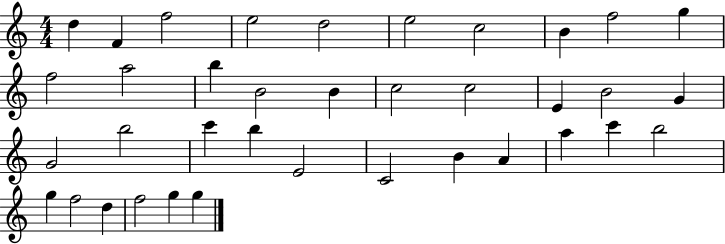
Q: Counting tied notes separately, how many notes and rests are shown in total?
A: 37